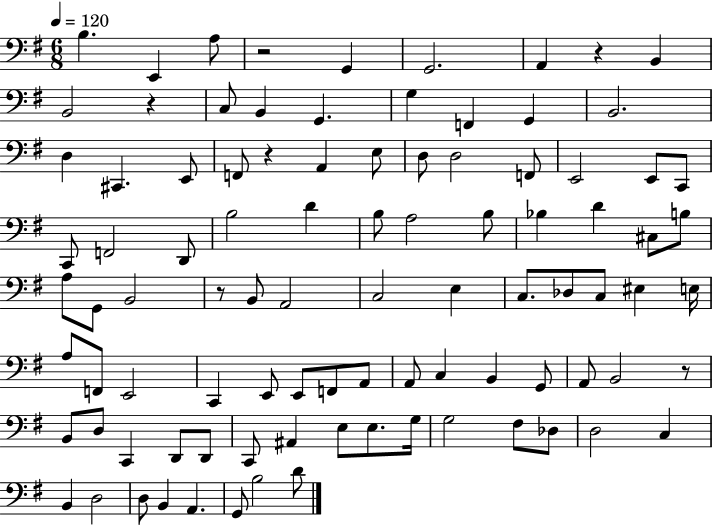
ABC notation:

X:1
T:
M:6/8
L:1/8
Q:1/4=120
K:G clef=bass
B,3 E,,2 A, | z4 G,,2 | G,,6 | A,,2 z2 B,,2 |
B,,4 z2 | C, B,,2 G,,3 | G,2 =F,,2 G,,2 | B,,6 |
D,2 ^C,,3 E,, | =F,, z2 A,,2 E, | D, D,4 =F,, | E,,4 E,, C,, |
C,, =F,,4 D,, | B,4 D2 | B, A,4 B, | _B,2 D2 ^C, =B, |
A, G,, B,,4 | z B,, A,,4 | C,4 E,2 | C,3/2 _D, C, ^E,2 =E,/2 |
A, =F,, E,,4 | C,,2 E,, E,, =F,, A,, | A,, C,2 B,,2 G,, | A,, B,,4 z |
B,, D, C,,2 D,, D,, | C,, ^A,,2 E, E,3/2 G,/2 | G,4 F, _D, | D,4 C,2 |
B,,2 D,4 | D, B,,2 A,,3 | G,, B,4 D |]